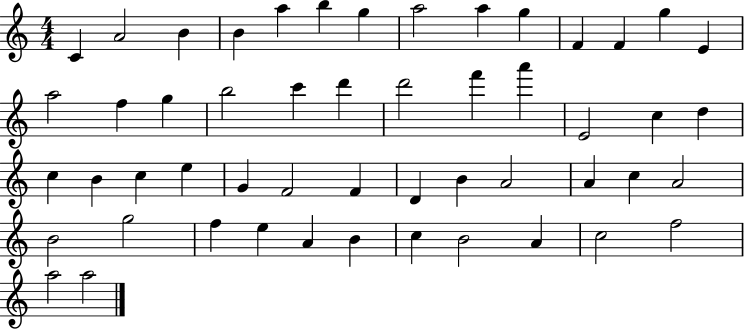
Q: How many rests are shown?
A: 0